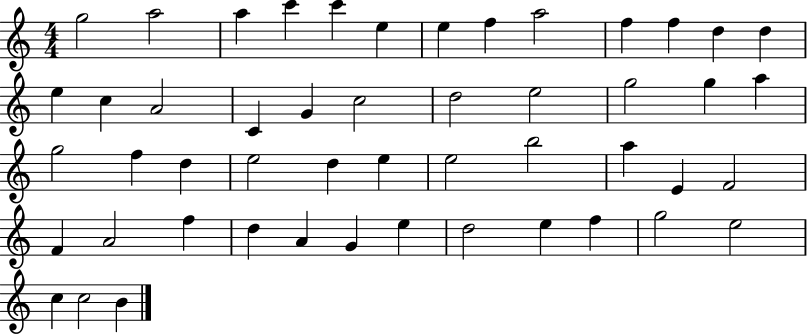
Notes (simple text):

G5/h A5/h A5/q C6/q C6/q E5/q E5/q F5/q A5/h F5/q F5/q D5/q D5/q E5/q C5/q A4/h C4/q G4/q C5/h D5/h E5/h G5/h G5/q A5/q G5/h F5/q D5/q E5/h D5/q E5/q E5/h B5/h A5/q E4/q F4/h F4/q A4/h F5/q D5/q A4/q G4/q E5/q D5/h E5/q F5/q G5/h E5/h C5/q C5/h B4/q